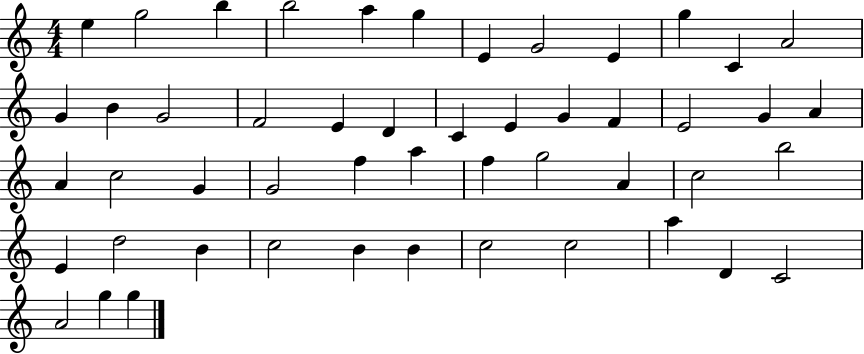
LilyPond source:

{
  \clef treble
  \numericTimeSignature
  \time 4/4
  \key c \major
  e''4 g''2 b''4 | b''2 a''4 g''4 | e'4 g'2 e'4 | g''4 c'4 a'2 | \break g'4 b'4 g'2 | f'2 e'4 d'4 | c'4 e'4 g'4 f'4 | e'2 g'4 a'4 | \break a'4 c''2 g'4 | g'2 f''4 a''4 | f''4 g''2 a'4 | c''2 b''2 | \break e'4 d''2 b'4 | c''2 b'4 b'4 | c''2 c''2 | a''4 d'4 c'2 | \break a'2 g''4 g''4 | \bar "|."
}